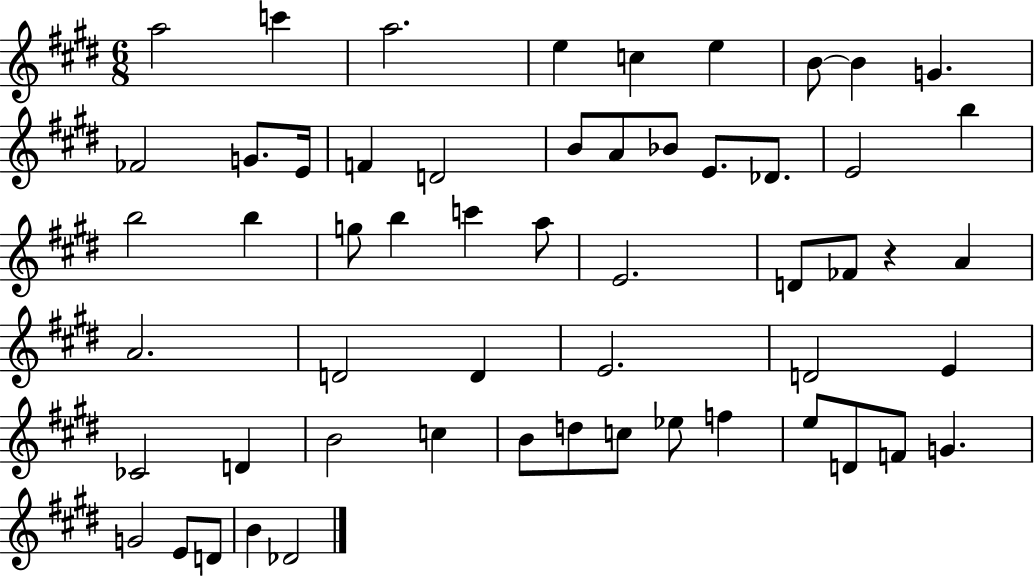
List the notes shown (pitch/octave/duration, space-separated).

A5/h C6/q A5/h. E5/q C5/q E5/q B4/e B4/q G4/q. Fb4/h G4/e. E4/s F4/q D4/h B4/e A4/e Bb4/e E4/e. Db4/e. E4/h B5/q B5/h B5/q G5/e B5/q C6/q A5/e E4/h. D4/e Fb4/e R/q A4/q A4/h. D4/h D4/q E4/h. D4/h E4/q Cb4/h D4/q B4/h C5/q B4/e D5/e C5/e Eb5/e F5/q E5/e D4/e F4/e G4/q. G4/h E4/e D4/e B4/q Db4/h